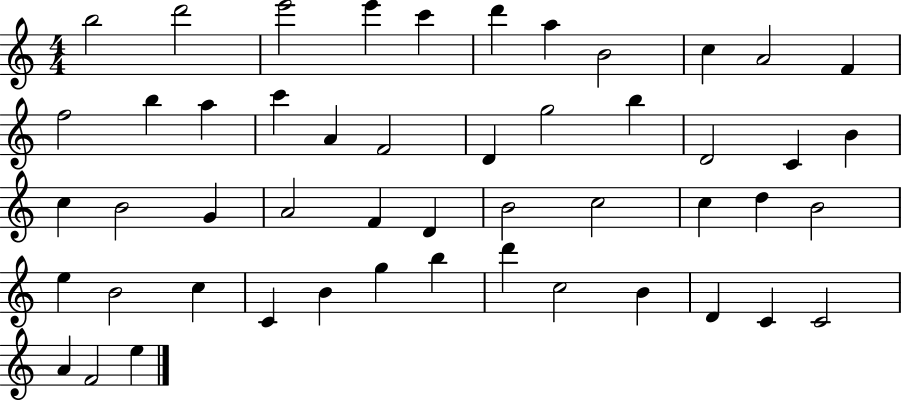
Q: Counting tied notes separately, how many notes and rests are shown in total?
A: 50